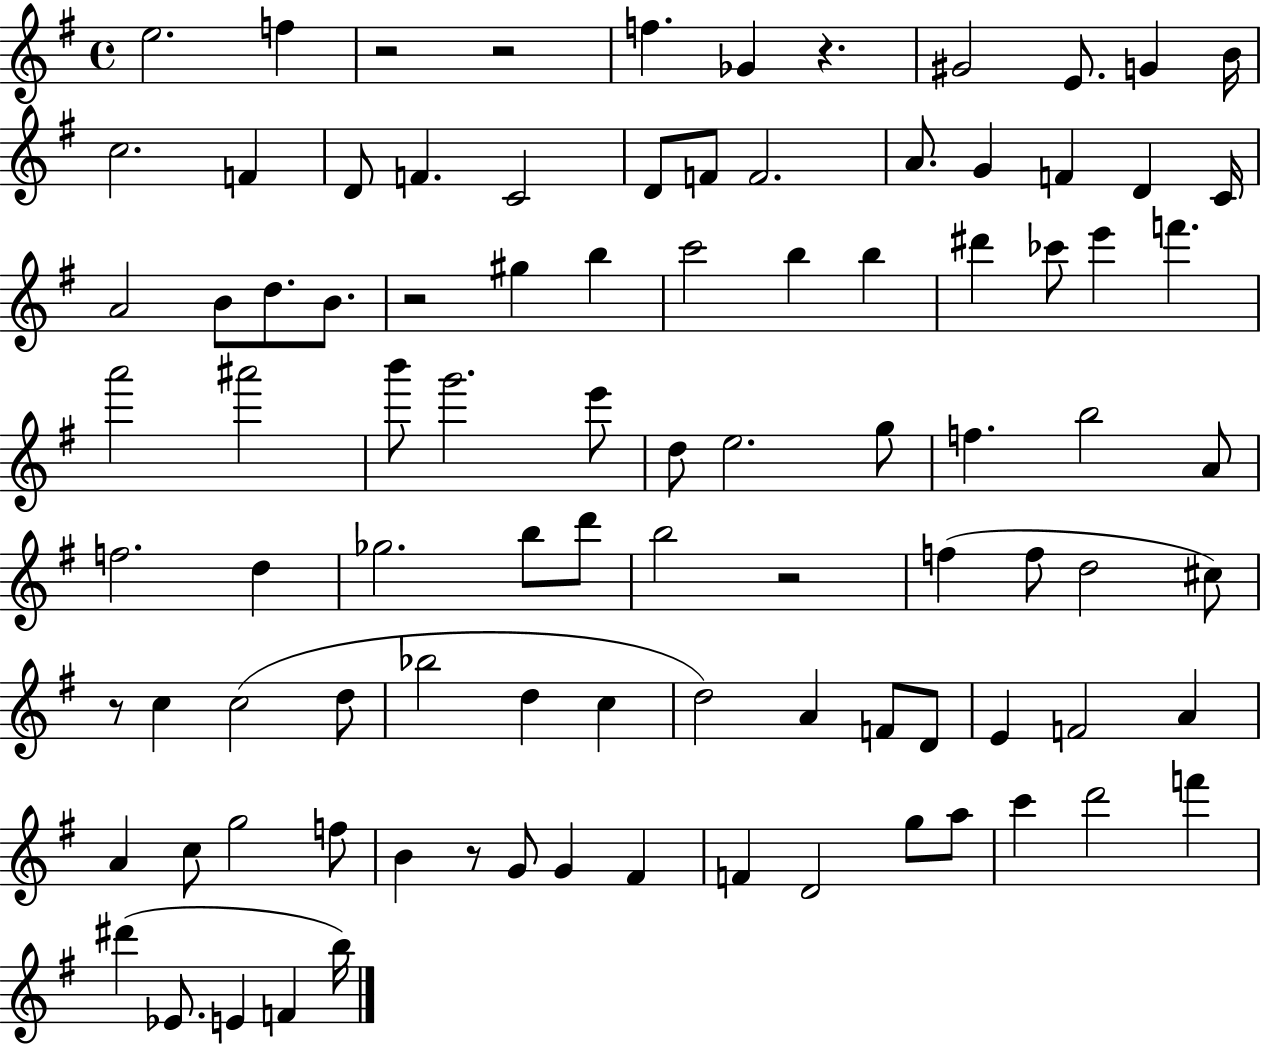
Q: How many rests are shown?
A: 7